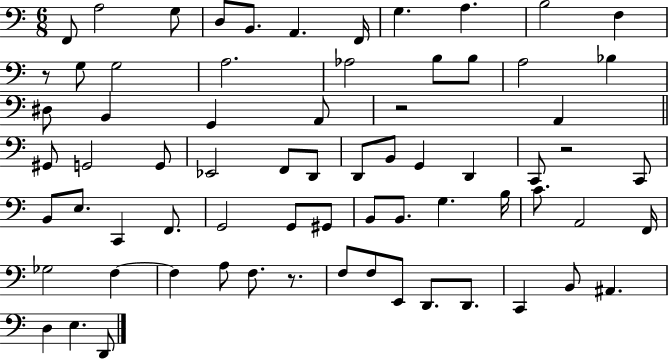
{
  \clef bass
  \numericTimeSignature
  \time 6/8
  \key c \major
  f,8 a2 g8 | d8 b,8. a,4. f,16 | g4. a4. | b2 f4 | \break r8 g8 g2 | a2. | aes2 b8 b8 | a2 bes4 | \break dis8 b,4 g,4 a,8 | r2 a,4 | \bar "||" \break \key a \minor gis,8 g,2 g,8 | ees,2 f,8 d,8 | d,8 b,8 g,4 d,4 | c,8 r2 c,8 | \break b,8 e8. c,4 f,8. | g,2 g,8 gis,8 | b,8 b,8. g4. b16 | c'8. a,2 f,16 | \break ges2 f4~ | f4 a8 f8. r8. | f8 f8 e,8 d,8. d,8. | c,4 b,8 ais,4. | \break d4 e4. d,8 | \bar "|."
}